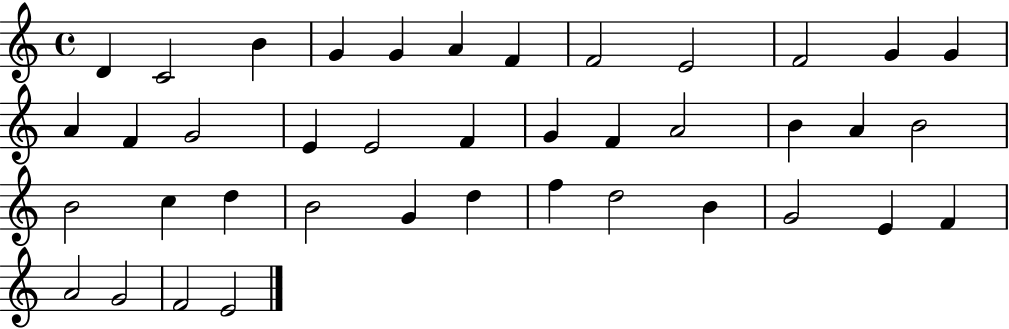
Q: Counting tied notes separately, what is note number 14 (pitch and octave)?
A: F4